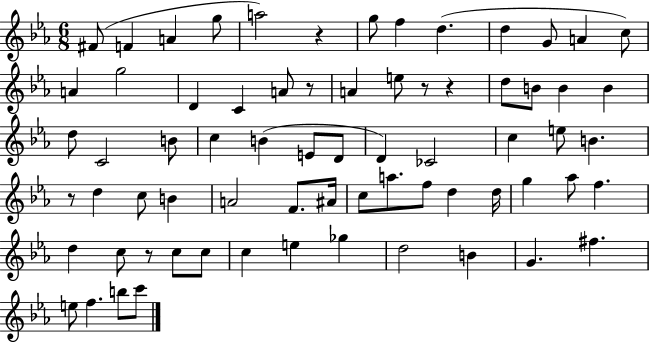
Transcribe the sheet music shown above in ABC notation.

X:1
T:
M:6/8
L:1/8
K:Eb
(^F =F2 =A2 g | =a4) z2 | g f2 (d3 | d2 G =A2 c) |
=A2 g4 | D2 C2 =A z | =A2 =e z z2 | d =B =B2 =B2 |
d C4 =B | c2 (=B2 =E D | D2) _C4 | c2 =e =B3 |
z d2 c =B2 | =A4 F3/2 ^A/2 | c =a3/2 f d2 d/2 | g2 a f3 |
d2 c z c c | c2 =e2 _g2 | d4 =B2 | G3 ^f3 |
=e f3 =b c' |]